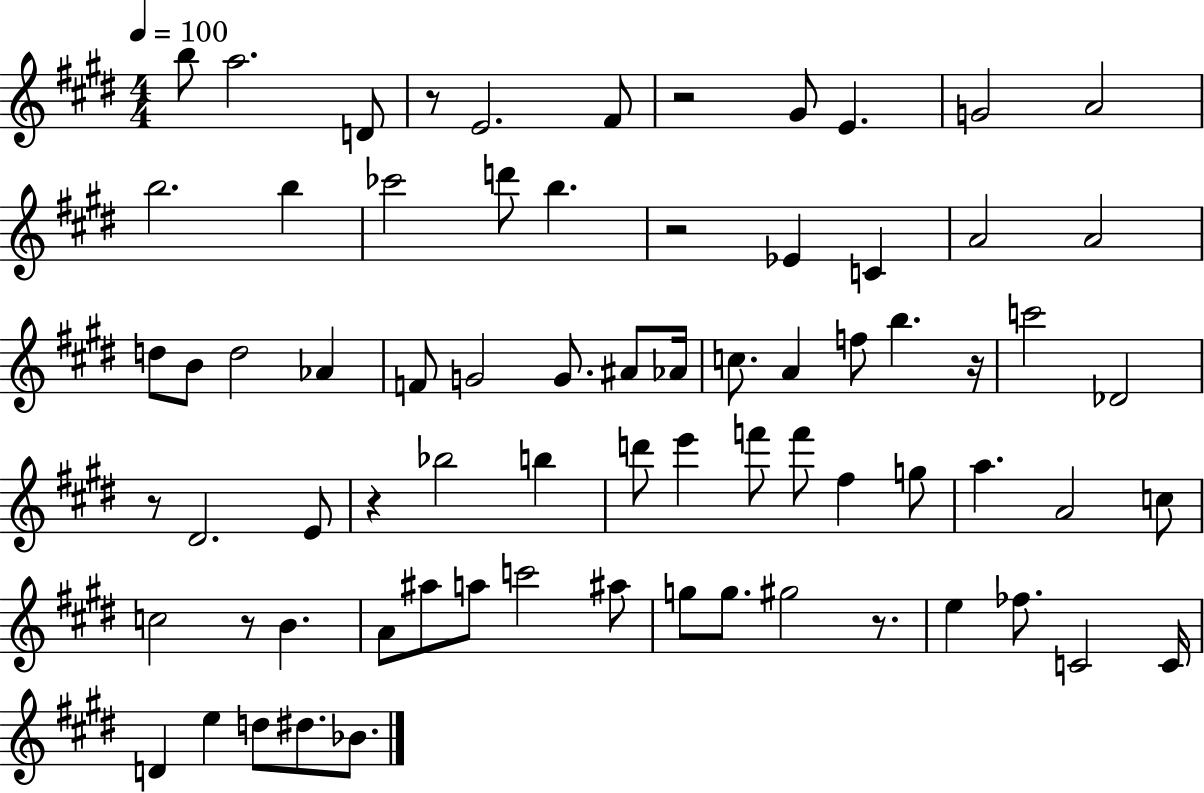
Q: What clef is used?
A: treble